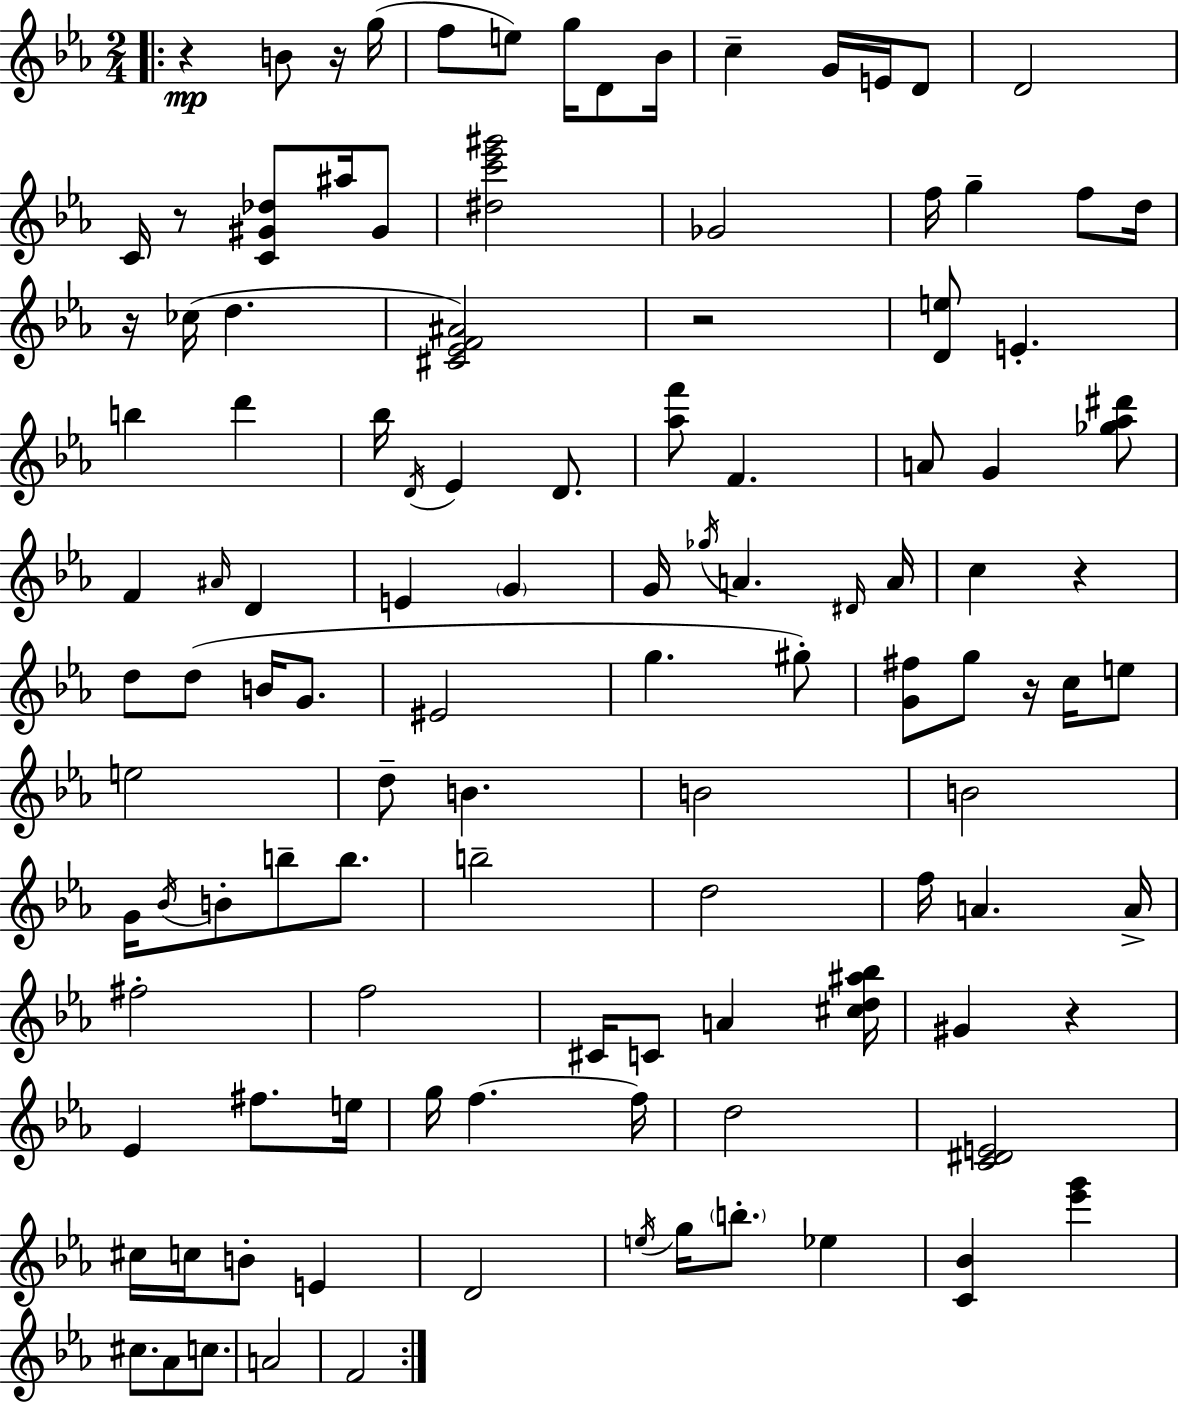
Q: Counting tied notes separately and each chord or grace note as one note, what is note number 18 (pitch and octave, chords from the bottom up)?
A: Gb4